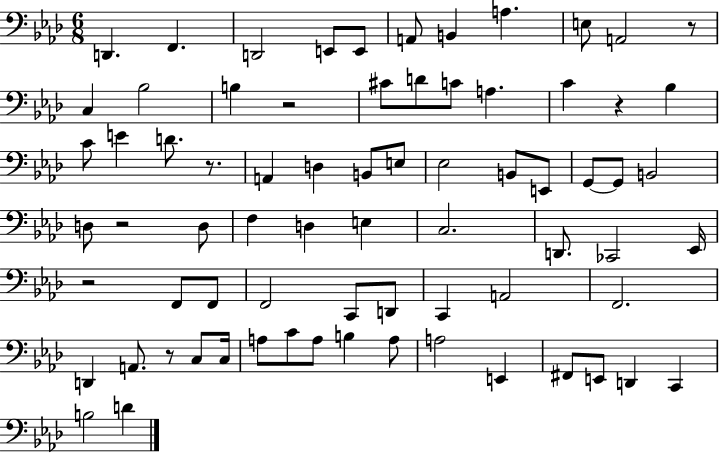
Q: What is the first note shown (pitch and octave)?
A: D2